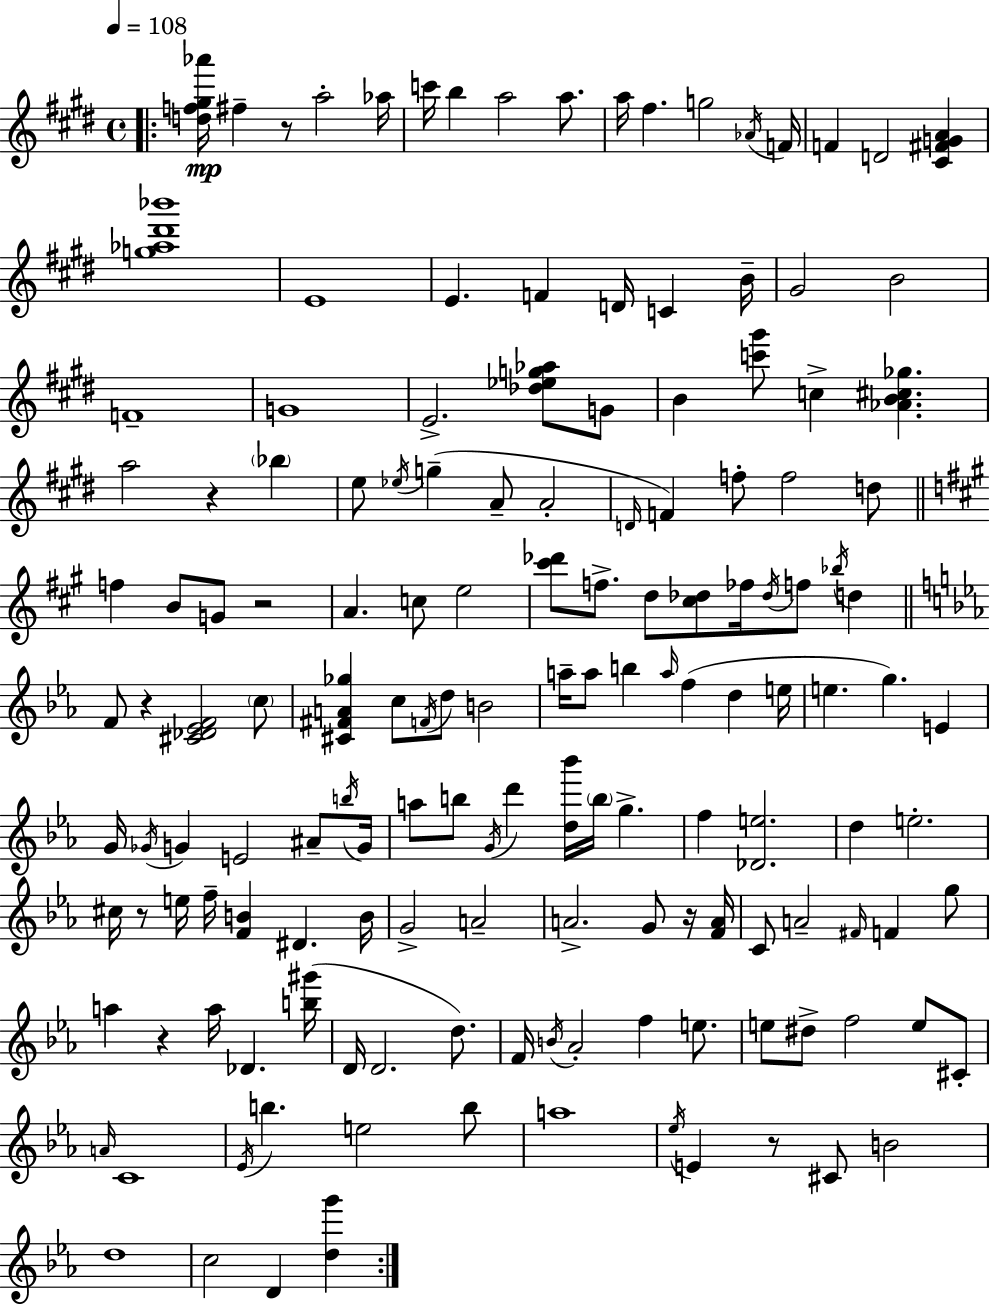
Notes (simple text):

[D5,F5,G#5,Ab6]/s F#5/q R/e A5/h Ab5/s C6/s B5/q A5/h A5/e. A5/s F#5/q. G5/h {Ab4/s} F4/s F4/q D4/h [C#4,F#4,G4,A4]/q [G5,Ab5,D#6,Bb6]/w E4/w E4/q. F4/q D4/s C4/q B4/s G#4/h B4/h F4/w G4/w E4/h. [Db5,Eb5,G5,Ab5]/e G4/e B4/q [C6,G#6]/e C5/q [Ab4,B4,C#5,Gb5]/q. A5/h R/q Bb5/q E5/e {Eb5/s} G5/q A4/e A4/h {D4/s} F4/q F5/e F5/h D5/e F5/q B4/e G4/e R/h A4/q. C5/e E5/h [C#6,Db6]/e F5/e. D5/e [C#5,Db5]/e Fb5/s {Db5/s} F5/e {Bb5/s} D5/q F4/e R/q [C#4,Db4,Eb4,F4]/h C5/e [C#4,F#4,A4,Gb5]/q C5/e {F4/s} D5/e B4/h A5/s A5/e B5/q {A5/s} F5/q D5/q E5/s E5/q. G5/q. E4/q G4/s {Gb4/s} G4/q E4/h A#4/e {B5/s} G4/s A5/e B5/e {G4/s} D6/q [D5,Bb6]/s B5/s G5/q. F5/q [Db4,E5]/h. D5/q E5/h. C#5/s R/e E5/s F5/s [F4,B4]/q D#4/q. B4/s G4/h A4/h A4/h. G4/e R/s [F4,A4]/s C4/e A4/h {F#4/s} F4/q G5/e A5/q R/q A5/s Db4/q. [B5,G#6]/s D4/s D4/h. D5/e. F4/s {B4/s} Ab4/h F5/q E5/e. E5/e D#5/e F5/h E5/e C#4/e {A4/s} C4/w {Eb4/s} B5/q. E5/h B5/e A5/w {Eb5/s} E4/q R/e C#4/e B4/h D5/w C5/h D4/q [D5,G6]/q